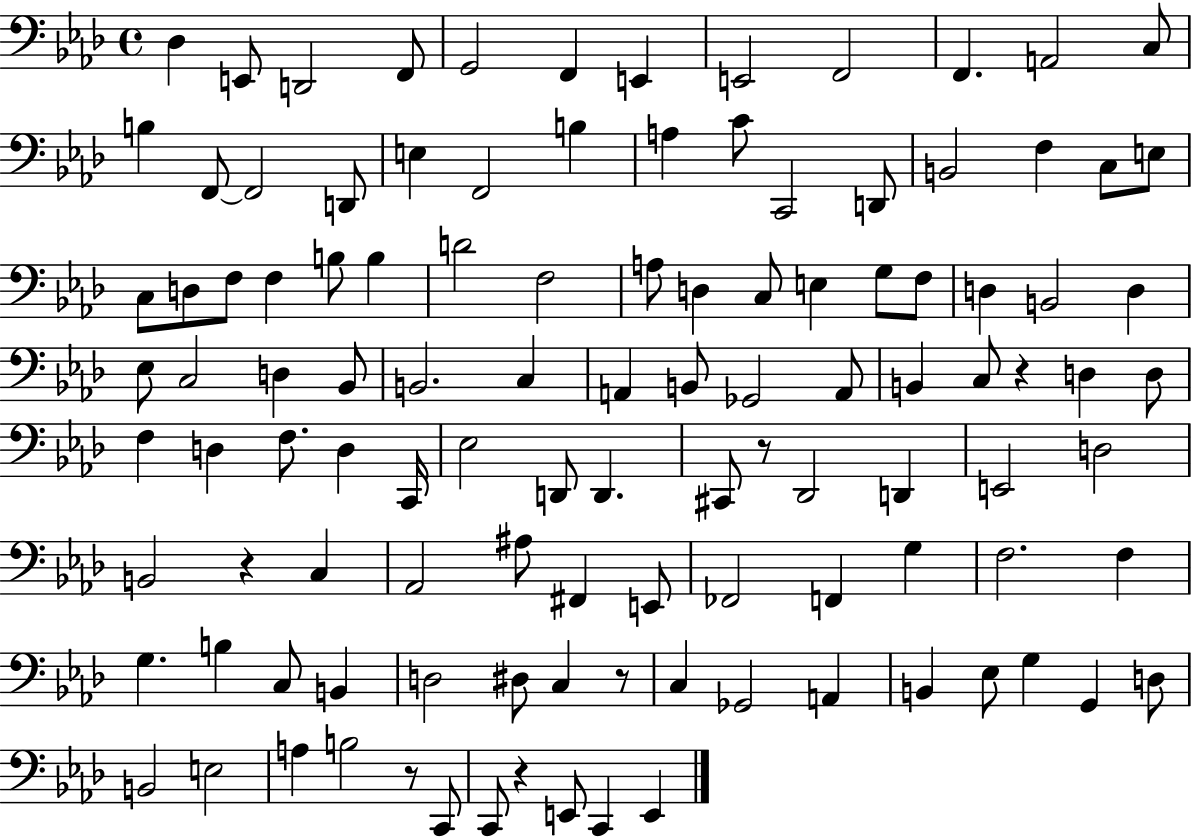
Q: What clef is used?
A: bass